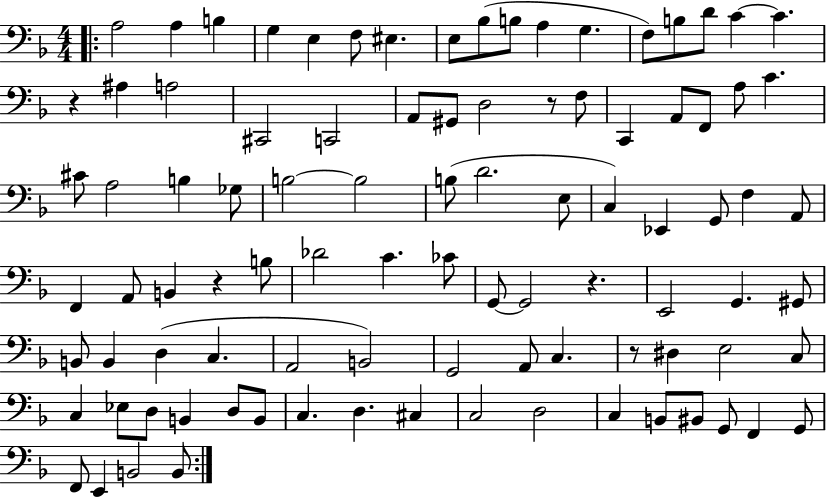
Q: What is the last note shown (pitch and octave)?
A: B2